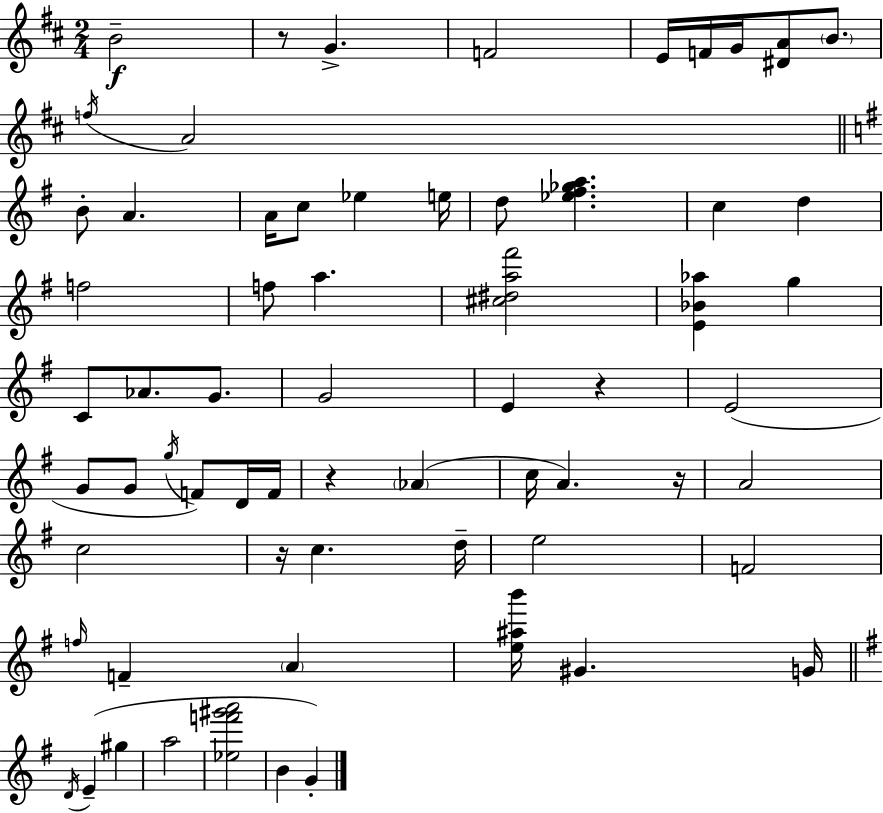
B4/h R/e G4/q. F4/h E4/s F4/s G4/s [D#4,A4]/e B4/e. {F5/s} A4/h B4/e A4/q. A4/s C5/e Eb5/q E5/s D5/e [Eb5,F#5,Gb5,A5]/q. C5/q D5/q F5/h F5/e A5/q. [C#5,D#5,A5,F#6]/h [E4,Bb4,Ab5]/q G5/q C4/e Ab4/e. G4/e. G4/h E4/q R/q E4/h G4/e G4/e {G5/s} F4/e D4/s F4/s R/q Ab4/q C5/s A4/q. R/s A4/h C5/h R/s C5/q. D5/s E5/h F4/h {F5/s} F4/q A4/q [E5,A#5,B6]/s G#4/q. G4/s {D4/s} E4/q G#5/q A5/h [Eb5,F6,G#6,A6]/h B4/q G4/q